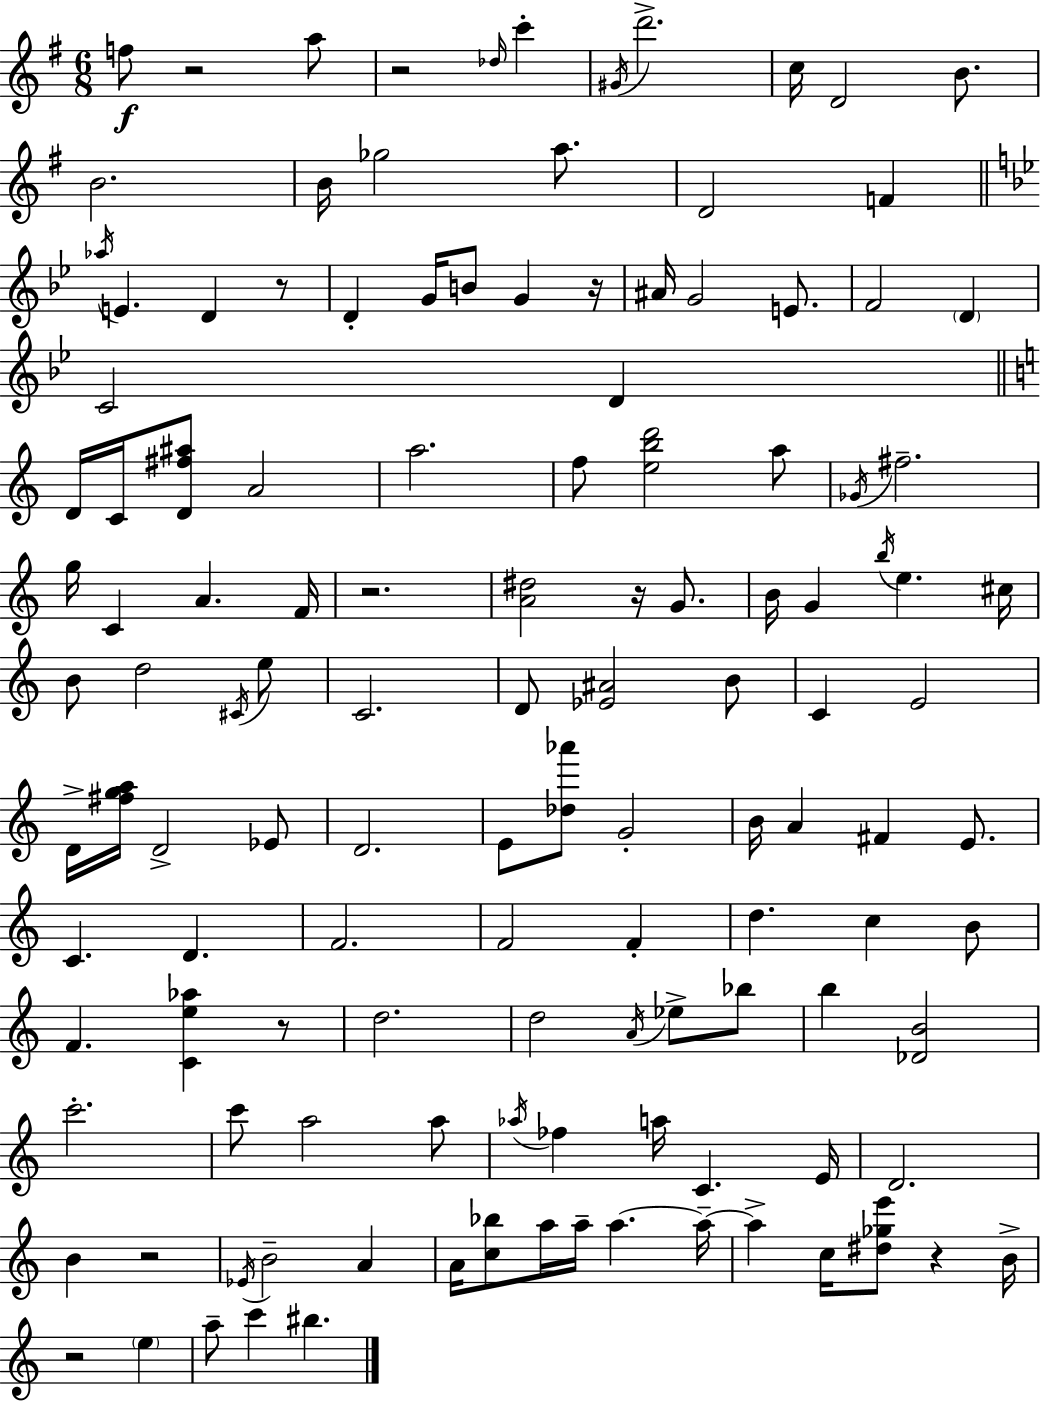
X:1
T:
M:6/8
L:1/8
K:G
!f!=f z4 a | z4 {_d/2} .c'2 | {/^G/2} !accent!d'6 | c/2 D4 B3/2 |
B6 | B/2 _g4 a3/2 | D4 =F2 ||
K:Bb
{/_a/2} =E3 D2 z | .D2 G/2 =B G2 z/2 | ^A/2 G4 =E3/2 | F4 D2 |
C4 D2 ||
K:C
D/2 C/2 [D^f^a] =A4 | a6 | f [ebd']4 a | {/_G/2} !tenuto!^f6 |
g/2 C2 A3 F/2 | z6 | [A^d]4 z/2 G3/2 | B/2 G2 {/b/2} e3 ^c/2 |
B d4 {/^C/2} e | C6 | D [_E^A]4 B | C2 E4 |
!accent!D/2 [^fga]/2 !accent!D4 _E | D6 | E [_d_a'] .G4 | B/2 A2 ^F2 E3/2 |
C3 D3 | F6 | F4 .F2 | d3 c2 B |
F3 [Ce_a]2 z | d6 | d4 {/A/2} !accent!_e _b | b2 [_DB]4 |
.c'6 | c' a4 a | {/_a/2} _f2 =a/2 C3 E/2 | D6 |
B2 z4 | {/_E/2} !tenuto!B4 A2 | A/2 [c_b] a/2 !tenuto!a/2 a3- !tenuto!a/2- | !accent!a2 c/2 [^d_ge'] z2 !accent!B/2 |
z4 e2 | !tenuto!a c'2 ^b3 |]